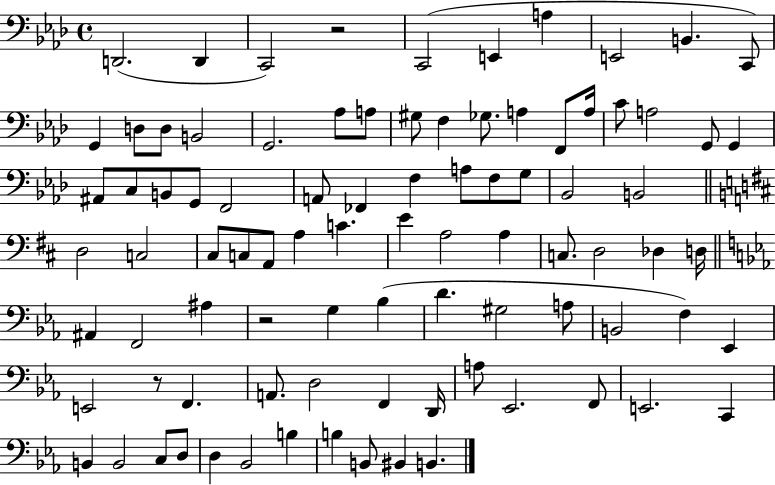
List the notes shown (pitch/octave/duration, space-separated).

D2/h. D2/q C2/h R/h C2/h E2/q A3/q E2/h B2/q. C2/e G2/q D3/e D3/e B2/h G2/h. Ab3/e A3/e G#3/e F3/q Gb3/e. A3/q F2/e A3/s C4/e A3/h G2/e G2/q A#2/e C3/e B2/e G2/e F2/h A2/e Fb2/q F3/q A3/e F3/e G3/e Bb2/h B2/h D3/h C3/h C#3/e C3/e A2/e A3/q C4/q. E4/q A3/h A3/q C3/e. D3/h Db3/q D3/s A#2/q F2/h A#3/q R/h G3/q Bb3/q D4/q. G#3/h A3/e B2/h F3/q Eb2/q E2/h R/e F2/q. A2/e. D3/h F2/q D2/s A3/e Eb2/h. F2/e E2/h. C2/q B2/q B2/h C3/e D3/e D3/q Bb2/h B3/q B3/q B2/e B#2/q B2/q.